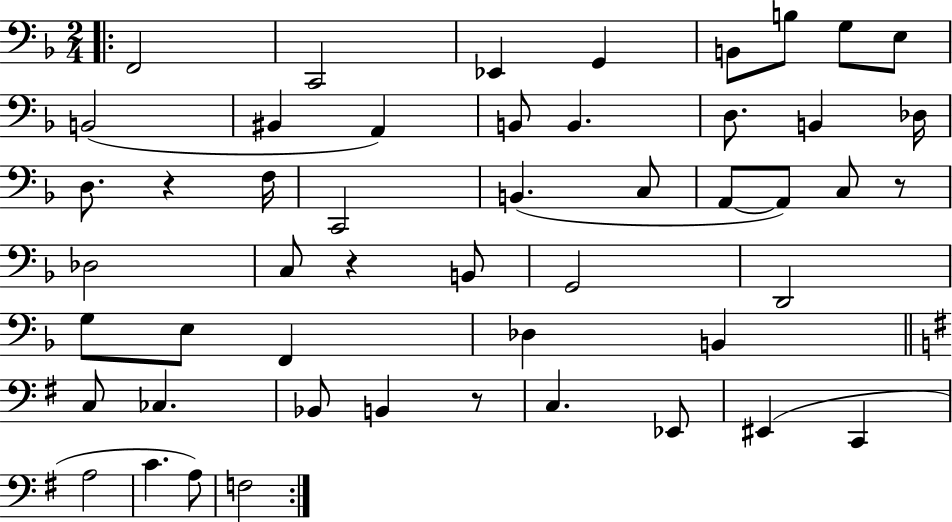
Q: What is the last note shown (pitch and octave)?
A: F3